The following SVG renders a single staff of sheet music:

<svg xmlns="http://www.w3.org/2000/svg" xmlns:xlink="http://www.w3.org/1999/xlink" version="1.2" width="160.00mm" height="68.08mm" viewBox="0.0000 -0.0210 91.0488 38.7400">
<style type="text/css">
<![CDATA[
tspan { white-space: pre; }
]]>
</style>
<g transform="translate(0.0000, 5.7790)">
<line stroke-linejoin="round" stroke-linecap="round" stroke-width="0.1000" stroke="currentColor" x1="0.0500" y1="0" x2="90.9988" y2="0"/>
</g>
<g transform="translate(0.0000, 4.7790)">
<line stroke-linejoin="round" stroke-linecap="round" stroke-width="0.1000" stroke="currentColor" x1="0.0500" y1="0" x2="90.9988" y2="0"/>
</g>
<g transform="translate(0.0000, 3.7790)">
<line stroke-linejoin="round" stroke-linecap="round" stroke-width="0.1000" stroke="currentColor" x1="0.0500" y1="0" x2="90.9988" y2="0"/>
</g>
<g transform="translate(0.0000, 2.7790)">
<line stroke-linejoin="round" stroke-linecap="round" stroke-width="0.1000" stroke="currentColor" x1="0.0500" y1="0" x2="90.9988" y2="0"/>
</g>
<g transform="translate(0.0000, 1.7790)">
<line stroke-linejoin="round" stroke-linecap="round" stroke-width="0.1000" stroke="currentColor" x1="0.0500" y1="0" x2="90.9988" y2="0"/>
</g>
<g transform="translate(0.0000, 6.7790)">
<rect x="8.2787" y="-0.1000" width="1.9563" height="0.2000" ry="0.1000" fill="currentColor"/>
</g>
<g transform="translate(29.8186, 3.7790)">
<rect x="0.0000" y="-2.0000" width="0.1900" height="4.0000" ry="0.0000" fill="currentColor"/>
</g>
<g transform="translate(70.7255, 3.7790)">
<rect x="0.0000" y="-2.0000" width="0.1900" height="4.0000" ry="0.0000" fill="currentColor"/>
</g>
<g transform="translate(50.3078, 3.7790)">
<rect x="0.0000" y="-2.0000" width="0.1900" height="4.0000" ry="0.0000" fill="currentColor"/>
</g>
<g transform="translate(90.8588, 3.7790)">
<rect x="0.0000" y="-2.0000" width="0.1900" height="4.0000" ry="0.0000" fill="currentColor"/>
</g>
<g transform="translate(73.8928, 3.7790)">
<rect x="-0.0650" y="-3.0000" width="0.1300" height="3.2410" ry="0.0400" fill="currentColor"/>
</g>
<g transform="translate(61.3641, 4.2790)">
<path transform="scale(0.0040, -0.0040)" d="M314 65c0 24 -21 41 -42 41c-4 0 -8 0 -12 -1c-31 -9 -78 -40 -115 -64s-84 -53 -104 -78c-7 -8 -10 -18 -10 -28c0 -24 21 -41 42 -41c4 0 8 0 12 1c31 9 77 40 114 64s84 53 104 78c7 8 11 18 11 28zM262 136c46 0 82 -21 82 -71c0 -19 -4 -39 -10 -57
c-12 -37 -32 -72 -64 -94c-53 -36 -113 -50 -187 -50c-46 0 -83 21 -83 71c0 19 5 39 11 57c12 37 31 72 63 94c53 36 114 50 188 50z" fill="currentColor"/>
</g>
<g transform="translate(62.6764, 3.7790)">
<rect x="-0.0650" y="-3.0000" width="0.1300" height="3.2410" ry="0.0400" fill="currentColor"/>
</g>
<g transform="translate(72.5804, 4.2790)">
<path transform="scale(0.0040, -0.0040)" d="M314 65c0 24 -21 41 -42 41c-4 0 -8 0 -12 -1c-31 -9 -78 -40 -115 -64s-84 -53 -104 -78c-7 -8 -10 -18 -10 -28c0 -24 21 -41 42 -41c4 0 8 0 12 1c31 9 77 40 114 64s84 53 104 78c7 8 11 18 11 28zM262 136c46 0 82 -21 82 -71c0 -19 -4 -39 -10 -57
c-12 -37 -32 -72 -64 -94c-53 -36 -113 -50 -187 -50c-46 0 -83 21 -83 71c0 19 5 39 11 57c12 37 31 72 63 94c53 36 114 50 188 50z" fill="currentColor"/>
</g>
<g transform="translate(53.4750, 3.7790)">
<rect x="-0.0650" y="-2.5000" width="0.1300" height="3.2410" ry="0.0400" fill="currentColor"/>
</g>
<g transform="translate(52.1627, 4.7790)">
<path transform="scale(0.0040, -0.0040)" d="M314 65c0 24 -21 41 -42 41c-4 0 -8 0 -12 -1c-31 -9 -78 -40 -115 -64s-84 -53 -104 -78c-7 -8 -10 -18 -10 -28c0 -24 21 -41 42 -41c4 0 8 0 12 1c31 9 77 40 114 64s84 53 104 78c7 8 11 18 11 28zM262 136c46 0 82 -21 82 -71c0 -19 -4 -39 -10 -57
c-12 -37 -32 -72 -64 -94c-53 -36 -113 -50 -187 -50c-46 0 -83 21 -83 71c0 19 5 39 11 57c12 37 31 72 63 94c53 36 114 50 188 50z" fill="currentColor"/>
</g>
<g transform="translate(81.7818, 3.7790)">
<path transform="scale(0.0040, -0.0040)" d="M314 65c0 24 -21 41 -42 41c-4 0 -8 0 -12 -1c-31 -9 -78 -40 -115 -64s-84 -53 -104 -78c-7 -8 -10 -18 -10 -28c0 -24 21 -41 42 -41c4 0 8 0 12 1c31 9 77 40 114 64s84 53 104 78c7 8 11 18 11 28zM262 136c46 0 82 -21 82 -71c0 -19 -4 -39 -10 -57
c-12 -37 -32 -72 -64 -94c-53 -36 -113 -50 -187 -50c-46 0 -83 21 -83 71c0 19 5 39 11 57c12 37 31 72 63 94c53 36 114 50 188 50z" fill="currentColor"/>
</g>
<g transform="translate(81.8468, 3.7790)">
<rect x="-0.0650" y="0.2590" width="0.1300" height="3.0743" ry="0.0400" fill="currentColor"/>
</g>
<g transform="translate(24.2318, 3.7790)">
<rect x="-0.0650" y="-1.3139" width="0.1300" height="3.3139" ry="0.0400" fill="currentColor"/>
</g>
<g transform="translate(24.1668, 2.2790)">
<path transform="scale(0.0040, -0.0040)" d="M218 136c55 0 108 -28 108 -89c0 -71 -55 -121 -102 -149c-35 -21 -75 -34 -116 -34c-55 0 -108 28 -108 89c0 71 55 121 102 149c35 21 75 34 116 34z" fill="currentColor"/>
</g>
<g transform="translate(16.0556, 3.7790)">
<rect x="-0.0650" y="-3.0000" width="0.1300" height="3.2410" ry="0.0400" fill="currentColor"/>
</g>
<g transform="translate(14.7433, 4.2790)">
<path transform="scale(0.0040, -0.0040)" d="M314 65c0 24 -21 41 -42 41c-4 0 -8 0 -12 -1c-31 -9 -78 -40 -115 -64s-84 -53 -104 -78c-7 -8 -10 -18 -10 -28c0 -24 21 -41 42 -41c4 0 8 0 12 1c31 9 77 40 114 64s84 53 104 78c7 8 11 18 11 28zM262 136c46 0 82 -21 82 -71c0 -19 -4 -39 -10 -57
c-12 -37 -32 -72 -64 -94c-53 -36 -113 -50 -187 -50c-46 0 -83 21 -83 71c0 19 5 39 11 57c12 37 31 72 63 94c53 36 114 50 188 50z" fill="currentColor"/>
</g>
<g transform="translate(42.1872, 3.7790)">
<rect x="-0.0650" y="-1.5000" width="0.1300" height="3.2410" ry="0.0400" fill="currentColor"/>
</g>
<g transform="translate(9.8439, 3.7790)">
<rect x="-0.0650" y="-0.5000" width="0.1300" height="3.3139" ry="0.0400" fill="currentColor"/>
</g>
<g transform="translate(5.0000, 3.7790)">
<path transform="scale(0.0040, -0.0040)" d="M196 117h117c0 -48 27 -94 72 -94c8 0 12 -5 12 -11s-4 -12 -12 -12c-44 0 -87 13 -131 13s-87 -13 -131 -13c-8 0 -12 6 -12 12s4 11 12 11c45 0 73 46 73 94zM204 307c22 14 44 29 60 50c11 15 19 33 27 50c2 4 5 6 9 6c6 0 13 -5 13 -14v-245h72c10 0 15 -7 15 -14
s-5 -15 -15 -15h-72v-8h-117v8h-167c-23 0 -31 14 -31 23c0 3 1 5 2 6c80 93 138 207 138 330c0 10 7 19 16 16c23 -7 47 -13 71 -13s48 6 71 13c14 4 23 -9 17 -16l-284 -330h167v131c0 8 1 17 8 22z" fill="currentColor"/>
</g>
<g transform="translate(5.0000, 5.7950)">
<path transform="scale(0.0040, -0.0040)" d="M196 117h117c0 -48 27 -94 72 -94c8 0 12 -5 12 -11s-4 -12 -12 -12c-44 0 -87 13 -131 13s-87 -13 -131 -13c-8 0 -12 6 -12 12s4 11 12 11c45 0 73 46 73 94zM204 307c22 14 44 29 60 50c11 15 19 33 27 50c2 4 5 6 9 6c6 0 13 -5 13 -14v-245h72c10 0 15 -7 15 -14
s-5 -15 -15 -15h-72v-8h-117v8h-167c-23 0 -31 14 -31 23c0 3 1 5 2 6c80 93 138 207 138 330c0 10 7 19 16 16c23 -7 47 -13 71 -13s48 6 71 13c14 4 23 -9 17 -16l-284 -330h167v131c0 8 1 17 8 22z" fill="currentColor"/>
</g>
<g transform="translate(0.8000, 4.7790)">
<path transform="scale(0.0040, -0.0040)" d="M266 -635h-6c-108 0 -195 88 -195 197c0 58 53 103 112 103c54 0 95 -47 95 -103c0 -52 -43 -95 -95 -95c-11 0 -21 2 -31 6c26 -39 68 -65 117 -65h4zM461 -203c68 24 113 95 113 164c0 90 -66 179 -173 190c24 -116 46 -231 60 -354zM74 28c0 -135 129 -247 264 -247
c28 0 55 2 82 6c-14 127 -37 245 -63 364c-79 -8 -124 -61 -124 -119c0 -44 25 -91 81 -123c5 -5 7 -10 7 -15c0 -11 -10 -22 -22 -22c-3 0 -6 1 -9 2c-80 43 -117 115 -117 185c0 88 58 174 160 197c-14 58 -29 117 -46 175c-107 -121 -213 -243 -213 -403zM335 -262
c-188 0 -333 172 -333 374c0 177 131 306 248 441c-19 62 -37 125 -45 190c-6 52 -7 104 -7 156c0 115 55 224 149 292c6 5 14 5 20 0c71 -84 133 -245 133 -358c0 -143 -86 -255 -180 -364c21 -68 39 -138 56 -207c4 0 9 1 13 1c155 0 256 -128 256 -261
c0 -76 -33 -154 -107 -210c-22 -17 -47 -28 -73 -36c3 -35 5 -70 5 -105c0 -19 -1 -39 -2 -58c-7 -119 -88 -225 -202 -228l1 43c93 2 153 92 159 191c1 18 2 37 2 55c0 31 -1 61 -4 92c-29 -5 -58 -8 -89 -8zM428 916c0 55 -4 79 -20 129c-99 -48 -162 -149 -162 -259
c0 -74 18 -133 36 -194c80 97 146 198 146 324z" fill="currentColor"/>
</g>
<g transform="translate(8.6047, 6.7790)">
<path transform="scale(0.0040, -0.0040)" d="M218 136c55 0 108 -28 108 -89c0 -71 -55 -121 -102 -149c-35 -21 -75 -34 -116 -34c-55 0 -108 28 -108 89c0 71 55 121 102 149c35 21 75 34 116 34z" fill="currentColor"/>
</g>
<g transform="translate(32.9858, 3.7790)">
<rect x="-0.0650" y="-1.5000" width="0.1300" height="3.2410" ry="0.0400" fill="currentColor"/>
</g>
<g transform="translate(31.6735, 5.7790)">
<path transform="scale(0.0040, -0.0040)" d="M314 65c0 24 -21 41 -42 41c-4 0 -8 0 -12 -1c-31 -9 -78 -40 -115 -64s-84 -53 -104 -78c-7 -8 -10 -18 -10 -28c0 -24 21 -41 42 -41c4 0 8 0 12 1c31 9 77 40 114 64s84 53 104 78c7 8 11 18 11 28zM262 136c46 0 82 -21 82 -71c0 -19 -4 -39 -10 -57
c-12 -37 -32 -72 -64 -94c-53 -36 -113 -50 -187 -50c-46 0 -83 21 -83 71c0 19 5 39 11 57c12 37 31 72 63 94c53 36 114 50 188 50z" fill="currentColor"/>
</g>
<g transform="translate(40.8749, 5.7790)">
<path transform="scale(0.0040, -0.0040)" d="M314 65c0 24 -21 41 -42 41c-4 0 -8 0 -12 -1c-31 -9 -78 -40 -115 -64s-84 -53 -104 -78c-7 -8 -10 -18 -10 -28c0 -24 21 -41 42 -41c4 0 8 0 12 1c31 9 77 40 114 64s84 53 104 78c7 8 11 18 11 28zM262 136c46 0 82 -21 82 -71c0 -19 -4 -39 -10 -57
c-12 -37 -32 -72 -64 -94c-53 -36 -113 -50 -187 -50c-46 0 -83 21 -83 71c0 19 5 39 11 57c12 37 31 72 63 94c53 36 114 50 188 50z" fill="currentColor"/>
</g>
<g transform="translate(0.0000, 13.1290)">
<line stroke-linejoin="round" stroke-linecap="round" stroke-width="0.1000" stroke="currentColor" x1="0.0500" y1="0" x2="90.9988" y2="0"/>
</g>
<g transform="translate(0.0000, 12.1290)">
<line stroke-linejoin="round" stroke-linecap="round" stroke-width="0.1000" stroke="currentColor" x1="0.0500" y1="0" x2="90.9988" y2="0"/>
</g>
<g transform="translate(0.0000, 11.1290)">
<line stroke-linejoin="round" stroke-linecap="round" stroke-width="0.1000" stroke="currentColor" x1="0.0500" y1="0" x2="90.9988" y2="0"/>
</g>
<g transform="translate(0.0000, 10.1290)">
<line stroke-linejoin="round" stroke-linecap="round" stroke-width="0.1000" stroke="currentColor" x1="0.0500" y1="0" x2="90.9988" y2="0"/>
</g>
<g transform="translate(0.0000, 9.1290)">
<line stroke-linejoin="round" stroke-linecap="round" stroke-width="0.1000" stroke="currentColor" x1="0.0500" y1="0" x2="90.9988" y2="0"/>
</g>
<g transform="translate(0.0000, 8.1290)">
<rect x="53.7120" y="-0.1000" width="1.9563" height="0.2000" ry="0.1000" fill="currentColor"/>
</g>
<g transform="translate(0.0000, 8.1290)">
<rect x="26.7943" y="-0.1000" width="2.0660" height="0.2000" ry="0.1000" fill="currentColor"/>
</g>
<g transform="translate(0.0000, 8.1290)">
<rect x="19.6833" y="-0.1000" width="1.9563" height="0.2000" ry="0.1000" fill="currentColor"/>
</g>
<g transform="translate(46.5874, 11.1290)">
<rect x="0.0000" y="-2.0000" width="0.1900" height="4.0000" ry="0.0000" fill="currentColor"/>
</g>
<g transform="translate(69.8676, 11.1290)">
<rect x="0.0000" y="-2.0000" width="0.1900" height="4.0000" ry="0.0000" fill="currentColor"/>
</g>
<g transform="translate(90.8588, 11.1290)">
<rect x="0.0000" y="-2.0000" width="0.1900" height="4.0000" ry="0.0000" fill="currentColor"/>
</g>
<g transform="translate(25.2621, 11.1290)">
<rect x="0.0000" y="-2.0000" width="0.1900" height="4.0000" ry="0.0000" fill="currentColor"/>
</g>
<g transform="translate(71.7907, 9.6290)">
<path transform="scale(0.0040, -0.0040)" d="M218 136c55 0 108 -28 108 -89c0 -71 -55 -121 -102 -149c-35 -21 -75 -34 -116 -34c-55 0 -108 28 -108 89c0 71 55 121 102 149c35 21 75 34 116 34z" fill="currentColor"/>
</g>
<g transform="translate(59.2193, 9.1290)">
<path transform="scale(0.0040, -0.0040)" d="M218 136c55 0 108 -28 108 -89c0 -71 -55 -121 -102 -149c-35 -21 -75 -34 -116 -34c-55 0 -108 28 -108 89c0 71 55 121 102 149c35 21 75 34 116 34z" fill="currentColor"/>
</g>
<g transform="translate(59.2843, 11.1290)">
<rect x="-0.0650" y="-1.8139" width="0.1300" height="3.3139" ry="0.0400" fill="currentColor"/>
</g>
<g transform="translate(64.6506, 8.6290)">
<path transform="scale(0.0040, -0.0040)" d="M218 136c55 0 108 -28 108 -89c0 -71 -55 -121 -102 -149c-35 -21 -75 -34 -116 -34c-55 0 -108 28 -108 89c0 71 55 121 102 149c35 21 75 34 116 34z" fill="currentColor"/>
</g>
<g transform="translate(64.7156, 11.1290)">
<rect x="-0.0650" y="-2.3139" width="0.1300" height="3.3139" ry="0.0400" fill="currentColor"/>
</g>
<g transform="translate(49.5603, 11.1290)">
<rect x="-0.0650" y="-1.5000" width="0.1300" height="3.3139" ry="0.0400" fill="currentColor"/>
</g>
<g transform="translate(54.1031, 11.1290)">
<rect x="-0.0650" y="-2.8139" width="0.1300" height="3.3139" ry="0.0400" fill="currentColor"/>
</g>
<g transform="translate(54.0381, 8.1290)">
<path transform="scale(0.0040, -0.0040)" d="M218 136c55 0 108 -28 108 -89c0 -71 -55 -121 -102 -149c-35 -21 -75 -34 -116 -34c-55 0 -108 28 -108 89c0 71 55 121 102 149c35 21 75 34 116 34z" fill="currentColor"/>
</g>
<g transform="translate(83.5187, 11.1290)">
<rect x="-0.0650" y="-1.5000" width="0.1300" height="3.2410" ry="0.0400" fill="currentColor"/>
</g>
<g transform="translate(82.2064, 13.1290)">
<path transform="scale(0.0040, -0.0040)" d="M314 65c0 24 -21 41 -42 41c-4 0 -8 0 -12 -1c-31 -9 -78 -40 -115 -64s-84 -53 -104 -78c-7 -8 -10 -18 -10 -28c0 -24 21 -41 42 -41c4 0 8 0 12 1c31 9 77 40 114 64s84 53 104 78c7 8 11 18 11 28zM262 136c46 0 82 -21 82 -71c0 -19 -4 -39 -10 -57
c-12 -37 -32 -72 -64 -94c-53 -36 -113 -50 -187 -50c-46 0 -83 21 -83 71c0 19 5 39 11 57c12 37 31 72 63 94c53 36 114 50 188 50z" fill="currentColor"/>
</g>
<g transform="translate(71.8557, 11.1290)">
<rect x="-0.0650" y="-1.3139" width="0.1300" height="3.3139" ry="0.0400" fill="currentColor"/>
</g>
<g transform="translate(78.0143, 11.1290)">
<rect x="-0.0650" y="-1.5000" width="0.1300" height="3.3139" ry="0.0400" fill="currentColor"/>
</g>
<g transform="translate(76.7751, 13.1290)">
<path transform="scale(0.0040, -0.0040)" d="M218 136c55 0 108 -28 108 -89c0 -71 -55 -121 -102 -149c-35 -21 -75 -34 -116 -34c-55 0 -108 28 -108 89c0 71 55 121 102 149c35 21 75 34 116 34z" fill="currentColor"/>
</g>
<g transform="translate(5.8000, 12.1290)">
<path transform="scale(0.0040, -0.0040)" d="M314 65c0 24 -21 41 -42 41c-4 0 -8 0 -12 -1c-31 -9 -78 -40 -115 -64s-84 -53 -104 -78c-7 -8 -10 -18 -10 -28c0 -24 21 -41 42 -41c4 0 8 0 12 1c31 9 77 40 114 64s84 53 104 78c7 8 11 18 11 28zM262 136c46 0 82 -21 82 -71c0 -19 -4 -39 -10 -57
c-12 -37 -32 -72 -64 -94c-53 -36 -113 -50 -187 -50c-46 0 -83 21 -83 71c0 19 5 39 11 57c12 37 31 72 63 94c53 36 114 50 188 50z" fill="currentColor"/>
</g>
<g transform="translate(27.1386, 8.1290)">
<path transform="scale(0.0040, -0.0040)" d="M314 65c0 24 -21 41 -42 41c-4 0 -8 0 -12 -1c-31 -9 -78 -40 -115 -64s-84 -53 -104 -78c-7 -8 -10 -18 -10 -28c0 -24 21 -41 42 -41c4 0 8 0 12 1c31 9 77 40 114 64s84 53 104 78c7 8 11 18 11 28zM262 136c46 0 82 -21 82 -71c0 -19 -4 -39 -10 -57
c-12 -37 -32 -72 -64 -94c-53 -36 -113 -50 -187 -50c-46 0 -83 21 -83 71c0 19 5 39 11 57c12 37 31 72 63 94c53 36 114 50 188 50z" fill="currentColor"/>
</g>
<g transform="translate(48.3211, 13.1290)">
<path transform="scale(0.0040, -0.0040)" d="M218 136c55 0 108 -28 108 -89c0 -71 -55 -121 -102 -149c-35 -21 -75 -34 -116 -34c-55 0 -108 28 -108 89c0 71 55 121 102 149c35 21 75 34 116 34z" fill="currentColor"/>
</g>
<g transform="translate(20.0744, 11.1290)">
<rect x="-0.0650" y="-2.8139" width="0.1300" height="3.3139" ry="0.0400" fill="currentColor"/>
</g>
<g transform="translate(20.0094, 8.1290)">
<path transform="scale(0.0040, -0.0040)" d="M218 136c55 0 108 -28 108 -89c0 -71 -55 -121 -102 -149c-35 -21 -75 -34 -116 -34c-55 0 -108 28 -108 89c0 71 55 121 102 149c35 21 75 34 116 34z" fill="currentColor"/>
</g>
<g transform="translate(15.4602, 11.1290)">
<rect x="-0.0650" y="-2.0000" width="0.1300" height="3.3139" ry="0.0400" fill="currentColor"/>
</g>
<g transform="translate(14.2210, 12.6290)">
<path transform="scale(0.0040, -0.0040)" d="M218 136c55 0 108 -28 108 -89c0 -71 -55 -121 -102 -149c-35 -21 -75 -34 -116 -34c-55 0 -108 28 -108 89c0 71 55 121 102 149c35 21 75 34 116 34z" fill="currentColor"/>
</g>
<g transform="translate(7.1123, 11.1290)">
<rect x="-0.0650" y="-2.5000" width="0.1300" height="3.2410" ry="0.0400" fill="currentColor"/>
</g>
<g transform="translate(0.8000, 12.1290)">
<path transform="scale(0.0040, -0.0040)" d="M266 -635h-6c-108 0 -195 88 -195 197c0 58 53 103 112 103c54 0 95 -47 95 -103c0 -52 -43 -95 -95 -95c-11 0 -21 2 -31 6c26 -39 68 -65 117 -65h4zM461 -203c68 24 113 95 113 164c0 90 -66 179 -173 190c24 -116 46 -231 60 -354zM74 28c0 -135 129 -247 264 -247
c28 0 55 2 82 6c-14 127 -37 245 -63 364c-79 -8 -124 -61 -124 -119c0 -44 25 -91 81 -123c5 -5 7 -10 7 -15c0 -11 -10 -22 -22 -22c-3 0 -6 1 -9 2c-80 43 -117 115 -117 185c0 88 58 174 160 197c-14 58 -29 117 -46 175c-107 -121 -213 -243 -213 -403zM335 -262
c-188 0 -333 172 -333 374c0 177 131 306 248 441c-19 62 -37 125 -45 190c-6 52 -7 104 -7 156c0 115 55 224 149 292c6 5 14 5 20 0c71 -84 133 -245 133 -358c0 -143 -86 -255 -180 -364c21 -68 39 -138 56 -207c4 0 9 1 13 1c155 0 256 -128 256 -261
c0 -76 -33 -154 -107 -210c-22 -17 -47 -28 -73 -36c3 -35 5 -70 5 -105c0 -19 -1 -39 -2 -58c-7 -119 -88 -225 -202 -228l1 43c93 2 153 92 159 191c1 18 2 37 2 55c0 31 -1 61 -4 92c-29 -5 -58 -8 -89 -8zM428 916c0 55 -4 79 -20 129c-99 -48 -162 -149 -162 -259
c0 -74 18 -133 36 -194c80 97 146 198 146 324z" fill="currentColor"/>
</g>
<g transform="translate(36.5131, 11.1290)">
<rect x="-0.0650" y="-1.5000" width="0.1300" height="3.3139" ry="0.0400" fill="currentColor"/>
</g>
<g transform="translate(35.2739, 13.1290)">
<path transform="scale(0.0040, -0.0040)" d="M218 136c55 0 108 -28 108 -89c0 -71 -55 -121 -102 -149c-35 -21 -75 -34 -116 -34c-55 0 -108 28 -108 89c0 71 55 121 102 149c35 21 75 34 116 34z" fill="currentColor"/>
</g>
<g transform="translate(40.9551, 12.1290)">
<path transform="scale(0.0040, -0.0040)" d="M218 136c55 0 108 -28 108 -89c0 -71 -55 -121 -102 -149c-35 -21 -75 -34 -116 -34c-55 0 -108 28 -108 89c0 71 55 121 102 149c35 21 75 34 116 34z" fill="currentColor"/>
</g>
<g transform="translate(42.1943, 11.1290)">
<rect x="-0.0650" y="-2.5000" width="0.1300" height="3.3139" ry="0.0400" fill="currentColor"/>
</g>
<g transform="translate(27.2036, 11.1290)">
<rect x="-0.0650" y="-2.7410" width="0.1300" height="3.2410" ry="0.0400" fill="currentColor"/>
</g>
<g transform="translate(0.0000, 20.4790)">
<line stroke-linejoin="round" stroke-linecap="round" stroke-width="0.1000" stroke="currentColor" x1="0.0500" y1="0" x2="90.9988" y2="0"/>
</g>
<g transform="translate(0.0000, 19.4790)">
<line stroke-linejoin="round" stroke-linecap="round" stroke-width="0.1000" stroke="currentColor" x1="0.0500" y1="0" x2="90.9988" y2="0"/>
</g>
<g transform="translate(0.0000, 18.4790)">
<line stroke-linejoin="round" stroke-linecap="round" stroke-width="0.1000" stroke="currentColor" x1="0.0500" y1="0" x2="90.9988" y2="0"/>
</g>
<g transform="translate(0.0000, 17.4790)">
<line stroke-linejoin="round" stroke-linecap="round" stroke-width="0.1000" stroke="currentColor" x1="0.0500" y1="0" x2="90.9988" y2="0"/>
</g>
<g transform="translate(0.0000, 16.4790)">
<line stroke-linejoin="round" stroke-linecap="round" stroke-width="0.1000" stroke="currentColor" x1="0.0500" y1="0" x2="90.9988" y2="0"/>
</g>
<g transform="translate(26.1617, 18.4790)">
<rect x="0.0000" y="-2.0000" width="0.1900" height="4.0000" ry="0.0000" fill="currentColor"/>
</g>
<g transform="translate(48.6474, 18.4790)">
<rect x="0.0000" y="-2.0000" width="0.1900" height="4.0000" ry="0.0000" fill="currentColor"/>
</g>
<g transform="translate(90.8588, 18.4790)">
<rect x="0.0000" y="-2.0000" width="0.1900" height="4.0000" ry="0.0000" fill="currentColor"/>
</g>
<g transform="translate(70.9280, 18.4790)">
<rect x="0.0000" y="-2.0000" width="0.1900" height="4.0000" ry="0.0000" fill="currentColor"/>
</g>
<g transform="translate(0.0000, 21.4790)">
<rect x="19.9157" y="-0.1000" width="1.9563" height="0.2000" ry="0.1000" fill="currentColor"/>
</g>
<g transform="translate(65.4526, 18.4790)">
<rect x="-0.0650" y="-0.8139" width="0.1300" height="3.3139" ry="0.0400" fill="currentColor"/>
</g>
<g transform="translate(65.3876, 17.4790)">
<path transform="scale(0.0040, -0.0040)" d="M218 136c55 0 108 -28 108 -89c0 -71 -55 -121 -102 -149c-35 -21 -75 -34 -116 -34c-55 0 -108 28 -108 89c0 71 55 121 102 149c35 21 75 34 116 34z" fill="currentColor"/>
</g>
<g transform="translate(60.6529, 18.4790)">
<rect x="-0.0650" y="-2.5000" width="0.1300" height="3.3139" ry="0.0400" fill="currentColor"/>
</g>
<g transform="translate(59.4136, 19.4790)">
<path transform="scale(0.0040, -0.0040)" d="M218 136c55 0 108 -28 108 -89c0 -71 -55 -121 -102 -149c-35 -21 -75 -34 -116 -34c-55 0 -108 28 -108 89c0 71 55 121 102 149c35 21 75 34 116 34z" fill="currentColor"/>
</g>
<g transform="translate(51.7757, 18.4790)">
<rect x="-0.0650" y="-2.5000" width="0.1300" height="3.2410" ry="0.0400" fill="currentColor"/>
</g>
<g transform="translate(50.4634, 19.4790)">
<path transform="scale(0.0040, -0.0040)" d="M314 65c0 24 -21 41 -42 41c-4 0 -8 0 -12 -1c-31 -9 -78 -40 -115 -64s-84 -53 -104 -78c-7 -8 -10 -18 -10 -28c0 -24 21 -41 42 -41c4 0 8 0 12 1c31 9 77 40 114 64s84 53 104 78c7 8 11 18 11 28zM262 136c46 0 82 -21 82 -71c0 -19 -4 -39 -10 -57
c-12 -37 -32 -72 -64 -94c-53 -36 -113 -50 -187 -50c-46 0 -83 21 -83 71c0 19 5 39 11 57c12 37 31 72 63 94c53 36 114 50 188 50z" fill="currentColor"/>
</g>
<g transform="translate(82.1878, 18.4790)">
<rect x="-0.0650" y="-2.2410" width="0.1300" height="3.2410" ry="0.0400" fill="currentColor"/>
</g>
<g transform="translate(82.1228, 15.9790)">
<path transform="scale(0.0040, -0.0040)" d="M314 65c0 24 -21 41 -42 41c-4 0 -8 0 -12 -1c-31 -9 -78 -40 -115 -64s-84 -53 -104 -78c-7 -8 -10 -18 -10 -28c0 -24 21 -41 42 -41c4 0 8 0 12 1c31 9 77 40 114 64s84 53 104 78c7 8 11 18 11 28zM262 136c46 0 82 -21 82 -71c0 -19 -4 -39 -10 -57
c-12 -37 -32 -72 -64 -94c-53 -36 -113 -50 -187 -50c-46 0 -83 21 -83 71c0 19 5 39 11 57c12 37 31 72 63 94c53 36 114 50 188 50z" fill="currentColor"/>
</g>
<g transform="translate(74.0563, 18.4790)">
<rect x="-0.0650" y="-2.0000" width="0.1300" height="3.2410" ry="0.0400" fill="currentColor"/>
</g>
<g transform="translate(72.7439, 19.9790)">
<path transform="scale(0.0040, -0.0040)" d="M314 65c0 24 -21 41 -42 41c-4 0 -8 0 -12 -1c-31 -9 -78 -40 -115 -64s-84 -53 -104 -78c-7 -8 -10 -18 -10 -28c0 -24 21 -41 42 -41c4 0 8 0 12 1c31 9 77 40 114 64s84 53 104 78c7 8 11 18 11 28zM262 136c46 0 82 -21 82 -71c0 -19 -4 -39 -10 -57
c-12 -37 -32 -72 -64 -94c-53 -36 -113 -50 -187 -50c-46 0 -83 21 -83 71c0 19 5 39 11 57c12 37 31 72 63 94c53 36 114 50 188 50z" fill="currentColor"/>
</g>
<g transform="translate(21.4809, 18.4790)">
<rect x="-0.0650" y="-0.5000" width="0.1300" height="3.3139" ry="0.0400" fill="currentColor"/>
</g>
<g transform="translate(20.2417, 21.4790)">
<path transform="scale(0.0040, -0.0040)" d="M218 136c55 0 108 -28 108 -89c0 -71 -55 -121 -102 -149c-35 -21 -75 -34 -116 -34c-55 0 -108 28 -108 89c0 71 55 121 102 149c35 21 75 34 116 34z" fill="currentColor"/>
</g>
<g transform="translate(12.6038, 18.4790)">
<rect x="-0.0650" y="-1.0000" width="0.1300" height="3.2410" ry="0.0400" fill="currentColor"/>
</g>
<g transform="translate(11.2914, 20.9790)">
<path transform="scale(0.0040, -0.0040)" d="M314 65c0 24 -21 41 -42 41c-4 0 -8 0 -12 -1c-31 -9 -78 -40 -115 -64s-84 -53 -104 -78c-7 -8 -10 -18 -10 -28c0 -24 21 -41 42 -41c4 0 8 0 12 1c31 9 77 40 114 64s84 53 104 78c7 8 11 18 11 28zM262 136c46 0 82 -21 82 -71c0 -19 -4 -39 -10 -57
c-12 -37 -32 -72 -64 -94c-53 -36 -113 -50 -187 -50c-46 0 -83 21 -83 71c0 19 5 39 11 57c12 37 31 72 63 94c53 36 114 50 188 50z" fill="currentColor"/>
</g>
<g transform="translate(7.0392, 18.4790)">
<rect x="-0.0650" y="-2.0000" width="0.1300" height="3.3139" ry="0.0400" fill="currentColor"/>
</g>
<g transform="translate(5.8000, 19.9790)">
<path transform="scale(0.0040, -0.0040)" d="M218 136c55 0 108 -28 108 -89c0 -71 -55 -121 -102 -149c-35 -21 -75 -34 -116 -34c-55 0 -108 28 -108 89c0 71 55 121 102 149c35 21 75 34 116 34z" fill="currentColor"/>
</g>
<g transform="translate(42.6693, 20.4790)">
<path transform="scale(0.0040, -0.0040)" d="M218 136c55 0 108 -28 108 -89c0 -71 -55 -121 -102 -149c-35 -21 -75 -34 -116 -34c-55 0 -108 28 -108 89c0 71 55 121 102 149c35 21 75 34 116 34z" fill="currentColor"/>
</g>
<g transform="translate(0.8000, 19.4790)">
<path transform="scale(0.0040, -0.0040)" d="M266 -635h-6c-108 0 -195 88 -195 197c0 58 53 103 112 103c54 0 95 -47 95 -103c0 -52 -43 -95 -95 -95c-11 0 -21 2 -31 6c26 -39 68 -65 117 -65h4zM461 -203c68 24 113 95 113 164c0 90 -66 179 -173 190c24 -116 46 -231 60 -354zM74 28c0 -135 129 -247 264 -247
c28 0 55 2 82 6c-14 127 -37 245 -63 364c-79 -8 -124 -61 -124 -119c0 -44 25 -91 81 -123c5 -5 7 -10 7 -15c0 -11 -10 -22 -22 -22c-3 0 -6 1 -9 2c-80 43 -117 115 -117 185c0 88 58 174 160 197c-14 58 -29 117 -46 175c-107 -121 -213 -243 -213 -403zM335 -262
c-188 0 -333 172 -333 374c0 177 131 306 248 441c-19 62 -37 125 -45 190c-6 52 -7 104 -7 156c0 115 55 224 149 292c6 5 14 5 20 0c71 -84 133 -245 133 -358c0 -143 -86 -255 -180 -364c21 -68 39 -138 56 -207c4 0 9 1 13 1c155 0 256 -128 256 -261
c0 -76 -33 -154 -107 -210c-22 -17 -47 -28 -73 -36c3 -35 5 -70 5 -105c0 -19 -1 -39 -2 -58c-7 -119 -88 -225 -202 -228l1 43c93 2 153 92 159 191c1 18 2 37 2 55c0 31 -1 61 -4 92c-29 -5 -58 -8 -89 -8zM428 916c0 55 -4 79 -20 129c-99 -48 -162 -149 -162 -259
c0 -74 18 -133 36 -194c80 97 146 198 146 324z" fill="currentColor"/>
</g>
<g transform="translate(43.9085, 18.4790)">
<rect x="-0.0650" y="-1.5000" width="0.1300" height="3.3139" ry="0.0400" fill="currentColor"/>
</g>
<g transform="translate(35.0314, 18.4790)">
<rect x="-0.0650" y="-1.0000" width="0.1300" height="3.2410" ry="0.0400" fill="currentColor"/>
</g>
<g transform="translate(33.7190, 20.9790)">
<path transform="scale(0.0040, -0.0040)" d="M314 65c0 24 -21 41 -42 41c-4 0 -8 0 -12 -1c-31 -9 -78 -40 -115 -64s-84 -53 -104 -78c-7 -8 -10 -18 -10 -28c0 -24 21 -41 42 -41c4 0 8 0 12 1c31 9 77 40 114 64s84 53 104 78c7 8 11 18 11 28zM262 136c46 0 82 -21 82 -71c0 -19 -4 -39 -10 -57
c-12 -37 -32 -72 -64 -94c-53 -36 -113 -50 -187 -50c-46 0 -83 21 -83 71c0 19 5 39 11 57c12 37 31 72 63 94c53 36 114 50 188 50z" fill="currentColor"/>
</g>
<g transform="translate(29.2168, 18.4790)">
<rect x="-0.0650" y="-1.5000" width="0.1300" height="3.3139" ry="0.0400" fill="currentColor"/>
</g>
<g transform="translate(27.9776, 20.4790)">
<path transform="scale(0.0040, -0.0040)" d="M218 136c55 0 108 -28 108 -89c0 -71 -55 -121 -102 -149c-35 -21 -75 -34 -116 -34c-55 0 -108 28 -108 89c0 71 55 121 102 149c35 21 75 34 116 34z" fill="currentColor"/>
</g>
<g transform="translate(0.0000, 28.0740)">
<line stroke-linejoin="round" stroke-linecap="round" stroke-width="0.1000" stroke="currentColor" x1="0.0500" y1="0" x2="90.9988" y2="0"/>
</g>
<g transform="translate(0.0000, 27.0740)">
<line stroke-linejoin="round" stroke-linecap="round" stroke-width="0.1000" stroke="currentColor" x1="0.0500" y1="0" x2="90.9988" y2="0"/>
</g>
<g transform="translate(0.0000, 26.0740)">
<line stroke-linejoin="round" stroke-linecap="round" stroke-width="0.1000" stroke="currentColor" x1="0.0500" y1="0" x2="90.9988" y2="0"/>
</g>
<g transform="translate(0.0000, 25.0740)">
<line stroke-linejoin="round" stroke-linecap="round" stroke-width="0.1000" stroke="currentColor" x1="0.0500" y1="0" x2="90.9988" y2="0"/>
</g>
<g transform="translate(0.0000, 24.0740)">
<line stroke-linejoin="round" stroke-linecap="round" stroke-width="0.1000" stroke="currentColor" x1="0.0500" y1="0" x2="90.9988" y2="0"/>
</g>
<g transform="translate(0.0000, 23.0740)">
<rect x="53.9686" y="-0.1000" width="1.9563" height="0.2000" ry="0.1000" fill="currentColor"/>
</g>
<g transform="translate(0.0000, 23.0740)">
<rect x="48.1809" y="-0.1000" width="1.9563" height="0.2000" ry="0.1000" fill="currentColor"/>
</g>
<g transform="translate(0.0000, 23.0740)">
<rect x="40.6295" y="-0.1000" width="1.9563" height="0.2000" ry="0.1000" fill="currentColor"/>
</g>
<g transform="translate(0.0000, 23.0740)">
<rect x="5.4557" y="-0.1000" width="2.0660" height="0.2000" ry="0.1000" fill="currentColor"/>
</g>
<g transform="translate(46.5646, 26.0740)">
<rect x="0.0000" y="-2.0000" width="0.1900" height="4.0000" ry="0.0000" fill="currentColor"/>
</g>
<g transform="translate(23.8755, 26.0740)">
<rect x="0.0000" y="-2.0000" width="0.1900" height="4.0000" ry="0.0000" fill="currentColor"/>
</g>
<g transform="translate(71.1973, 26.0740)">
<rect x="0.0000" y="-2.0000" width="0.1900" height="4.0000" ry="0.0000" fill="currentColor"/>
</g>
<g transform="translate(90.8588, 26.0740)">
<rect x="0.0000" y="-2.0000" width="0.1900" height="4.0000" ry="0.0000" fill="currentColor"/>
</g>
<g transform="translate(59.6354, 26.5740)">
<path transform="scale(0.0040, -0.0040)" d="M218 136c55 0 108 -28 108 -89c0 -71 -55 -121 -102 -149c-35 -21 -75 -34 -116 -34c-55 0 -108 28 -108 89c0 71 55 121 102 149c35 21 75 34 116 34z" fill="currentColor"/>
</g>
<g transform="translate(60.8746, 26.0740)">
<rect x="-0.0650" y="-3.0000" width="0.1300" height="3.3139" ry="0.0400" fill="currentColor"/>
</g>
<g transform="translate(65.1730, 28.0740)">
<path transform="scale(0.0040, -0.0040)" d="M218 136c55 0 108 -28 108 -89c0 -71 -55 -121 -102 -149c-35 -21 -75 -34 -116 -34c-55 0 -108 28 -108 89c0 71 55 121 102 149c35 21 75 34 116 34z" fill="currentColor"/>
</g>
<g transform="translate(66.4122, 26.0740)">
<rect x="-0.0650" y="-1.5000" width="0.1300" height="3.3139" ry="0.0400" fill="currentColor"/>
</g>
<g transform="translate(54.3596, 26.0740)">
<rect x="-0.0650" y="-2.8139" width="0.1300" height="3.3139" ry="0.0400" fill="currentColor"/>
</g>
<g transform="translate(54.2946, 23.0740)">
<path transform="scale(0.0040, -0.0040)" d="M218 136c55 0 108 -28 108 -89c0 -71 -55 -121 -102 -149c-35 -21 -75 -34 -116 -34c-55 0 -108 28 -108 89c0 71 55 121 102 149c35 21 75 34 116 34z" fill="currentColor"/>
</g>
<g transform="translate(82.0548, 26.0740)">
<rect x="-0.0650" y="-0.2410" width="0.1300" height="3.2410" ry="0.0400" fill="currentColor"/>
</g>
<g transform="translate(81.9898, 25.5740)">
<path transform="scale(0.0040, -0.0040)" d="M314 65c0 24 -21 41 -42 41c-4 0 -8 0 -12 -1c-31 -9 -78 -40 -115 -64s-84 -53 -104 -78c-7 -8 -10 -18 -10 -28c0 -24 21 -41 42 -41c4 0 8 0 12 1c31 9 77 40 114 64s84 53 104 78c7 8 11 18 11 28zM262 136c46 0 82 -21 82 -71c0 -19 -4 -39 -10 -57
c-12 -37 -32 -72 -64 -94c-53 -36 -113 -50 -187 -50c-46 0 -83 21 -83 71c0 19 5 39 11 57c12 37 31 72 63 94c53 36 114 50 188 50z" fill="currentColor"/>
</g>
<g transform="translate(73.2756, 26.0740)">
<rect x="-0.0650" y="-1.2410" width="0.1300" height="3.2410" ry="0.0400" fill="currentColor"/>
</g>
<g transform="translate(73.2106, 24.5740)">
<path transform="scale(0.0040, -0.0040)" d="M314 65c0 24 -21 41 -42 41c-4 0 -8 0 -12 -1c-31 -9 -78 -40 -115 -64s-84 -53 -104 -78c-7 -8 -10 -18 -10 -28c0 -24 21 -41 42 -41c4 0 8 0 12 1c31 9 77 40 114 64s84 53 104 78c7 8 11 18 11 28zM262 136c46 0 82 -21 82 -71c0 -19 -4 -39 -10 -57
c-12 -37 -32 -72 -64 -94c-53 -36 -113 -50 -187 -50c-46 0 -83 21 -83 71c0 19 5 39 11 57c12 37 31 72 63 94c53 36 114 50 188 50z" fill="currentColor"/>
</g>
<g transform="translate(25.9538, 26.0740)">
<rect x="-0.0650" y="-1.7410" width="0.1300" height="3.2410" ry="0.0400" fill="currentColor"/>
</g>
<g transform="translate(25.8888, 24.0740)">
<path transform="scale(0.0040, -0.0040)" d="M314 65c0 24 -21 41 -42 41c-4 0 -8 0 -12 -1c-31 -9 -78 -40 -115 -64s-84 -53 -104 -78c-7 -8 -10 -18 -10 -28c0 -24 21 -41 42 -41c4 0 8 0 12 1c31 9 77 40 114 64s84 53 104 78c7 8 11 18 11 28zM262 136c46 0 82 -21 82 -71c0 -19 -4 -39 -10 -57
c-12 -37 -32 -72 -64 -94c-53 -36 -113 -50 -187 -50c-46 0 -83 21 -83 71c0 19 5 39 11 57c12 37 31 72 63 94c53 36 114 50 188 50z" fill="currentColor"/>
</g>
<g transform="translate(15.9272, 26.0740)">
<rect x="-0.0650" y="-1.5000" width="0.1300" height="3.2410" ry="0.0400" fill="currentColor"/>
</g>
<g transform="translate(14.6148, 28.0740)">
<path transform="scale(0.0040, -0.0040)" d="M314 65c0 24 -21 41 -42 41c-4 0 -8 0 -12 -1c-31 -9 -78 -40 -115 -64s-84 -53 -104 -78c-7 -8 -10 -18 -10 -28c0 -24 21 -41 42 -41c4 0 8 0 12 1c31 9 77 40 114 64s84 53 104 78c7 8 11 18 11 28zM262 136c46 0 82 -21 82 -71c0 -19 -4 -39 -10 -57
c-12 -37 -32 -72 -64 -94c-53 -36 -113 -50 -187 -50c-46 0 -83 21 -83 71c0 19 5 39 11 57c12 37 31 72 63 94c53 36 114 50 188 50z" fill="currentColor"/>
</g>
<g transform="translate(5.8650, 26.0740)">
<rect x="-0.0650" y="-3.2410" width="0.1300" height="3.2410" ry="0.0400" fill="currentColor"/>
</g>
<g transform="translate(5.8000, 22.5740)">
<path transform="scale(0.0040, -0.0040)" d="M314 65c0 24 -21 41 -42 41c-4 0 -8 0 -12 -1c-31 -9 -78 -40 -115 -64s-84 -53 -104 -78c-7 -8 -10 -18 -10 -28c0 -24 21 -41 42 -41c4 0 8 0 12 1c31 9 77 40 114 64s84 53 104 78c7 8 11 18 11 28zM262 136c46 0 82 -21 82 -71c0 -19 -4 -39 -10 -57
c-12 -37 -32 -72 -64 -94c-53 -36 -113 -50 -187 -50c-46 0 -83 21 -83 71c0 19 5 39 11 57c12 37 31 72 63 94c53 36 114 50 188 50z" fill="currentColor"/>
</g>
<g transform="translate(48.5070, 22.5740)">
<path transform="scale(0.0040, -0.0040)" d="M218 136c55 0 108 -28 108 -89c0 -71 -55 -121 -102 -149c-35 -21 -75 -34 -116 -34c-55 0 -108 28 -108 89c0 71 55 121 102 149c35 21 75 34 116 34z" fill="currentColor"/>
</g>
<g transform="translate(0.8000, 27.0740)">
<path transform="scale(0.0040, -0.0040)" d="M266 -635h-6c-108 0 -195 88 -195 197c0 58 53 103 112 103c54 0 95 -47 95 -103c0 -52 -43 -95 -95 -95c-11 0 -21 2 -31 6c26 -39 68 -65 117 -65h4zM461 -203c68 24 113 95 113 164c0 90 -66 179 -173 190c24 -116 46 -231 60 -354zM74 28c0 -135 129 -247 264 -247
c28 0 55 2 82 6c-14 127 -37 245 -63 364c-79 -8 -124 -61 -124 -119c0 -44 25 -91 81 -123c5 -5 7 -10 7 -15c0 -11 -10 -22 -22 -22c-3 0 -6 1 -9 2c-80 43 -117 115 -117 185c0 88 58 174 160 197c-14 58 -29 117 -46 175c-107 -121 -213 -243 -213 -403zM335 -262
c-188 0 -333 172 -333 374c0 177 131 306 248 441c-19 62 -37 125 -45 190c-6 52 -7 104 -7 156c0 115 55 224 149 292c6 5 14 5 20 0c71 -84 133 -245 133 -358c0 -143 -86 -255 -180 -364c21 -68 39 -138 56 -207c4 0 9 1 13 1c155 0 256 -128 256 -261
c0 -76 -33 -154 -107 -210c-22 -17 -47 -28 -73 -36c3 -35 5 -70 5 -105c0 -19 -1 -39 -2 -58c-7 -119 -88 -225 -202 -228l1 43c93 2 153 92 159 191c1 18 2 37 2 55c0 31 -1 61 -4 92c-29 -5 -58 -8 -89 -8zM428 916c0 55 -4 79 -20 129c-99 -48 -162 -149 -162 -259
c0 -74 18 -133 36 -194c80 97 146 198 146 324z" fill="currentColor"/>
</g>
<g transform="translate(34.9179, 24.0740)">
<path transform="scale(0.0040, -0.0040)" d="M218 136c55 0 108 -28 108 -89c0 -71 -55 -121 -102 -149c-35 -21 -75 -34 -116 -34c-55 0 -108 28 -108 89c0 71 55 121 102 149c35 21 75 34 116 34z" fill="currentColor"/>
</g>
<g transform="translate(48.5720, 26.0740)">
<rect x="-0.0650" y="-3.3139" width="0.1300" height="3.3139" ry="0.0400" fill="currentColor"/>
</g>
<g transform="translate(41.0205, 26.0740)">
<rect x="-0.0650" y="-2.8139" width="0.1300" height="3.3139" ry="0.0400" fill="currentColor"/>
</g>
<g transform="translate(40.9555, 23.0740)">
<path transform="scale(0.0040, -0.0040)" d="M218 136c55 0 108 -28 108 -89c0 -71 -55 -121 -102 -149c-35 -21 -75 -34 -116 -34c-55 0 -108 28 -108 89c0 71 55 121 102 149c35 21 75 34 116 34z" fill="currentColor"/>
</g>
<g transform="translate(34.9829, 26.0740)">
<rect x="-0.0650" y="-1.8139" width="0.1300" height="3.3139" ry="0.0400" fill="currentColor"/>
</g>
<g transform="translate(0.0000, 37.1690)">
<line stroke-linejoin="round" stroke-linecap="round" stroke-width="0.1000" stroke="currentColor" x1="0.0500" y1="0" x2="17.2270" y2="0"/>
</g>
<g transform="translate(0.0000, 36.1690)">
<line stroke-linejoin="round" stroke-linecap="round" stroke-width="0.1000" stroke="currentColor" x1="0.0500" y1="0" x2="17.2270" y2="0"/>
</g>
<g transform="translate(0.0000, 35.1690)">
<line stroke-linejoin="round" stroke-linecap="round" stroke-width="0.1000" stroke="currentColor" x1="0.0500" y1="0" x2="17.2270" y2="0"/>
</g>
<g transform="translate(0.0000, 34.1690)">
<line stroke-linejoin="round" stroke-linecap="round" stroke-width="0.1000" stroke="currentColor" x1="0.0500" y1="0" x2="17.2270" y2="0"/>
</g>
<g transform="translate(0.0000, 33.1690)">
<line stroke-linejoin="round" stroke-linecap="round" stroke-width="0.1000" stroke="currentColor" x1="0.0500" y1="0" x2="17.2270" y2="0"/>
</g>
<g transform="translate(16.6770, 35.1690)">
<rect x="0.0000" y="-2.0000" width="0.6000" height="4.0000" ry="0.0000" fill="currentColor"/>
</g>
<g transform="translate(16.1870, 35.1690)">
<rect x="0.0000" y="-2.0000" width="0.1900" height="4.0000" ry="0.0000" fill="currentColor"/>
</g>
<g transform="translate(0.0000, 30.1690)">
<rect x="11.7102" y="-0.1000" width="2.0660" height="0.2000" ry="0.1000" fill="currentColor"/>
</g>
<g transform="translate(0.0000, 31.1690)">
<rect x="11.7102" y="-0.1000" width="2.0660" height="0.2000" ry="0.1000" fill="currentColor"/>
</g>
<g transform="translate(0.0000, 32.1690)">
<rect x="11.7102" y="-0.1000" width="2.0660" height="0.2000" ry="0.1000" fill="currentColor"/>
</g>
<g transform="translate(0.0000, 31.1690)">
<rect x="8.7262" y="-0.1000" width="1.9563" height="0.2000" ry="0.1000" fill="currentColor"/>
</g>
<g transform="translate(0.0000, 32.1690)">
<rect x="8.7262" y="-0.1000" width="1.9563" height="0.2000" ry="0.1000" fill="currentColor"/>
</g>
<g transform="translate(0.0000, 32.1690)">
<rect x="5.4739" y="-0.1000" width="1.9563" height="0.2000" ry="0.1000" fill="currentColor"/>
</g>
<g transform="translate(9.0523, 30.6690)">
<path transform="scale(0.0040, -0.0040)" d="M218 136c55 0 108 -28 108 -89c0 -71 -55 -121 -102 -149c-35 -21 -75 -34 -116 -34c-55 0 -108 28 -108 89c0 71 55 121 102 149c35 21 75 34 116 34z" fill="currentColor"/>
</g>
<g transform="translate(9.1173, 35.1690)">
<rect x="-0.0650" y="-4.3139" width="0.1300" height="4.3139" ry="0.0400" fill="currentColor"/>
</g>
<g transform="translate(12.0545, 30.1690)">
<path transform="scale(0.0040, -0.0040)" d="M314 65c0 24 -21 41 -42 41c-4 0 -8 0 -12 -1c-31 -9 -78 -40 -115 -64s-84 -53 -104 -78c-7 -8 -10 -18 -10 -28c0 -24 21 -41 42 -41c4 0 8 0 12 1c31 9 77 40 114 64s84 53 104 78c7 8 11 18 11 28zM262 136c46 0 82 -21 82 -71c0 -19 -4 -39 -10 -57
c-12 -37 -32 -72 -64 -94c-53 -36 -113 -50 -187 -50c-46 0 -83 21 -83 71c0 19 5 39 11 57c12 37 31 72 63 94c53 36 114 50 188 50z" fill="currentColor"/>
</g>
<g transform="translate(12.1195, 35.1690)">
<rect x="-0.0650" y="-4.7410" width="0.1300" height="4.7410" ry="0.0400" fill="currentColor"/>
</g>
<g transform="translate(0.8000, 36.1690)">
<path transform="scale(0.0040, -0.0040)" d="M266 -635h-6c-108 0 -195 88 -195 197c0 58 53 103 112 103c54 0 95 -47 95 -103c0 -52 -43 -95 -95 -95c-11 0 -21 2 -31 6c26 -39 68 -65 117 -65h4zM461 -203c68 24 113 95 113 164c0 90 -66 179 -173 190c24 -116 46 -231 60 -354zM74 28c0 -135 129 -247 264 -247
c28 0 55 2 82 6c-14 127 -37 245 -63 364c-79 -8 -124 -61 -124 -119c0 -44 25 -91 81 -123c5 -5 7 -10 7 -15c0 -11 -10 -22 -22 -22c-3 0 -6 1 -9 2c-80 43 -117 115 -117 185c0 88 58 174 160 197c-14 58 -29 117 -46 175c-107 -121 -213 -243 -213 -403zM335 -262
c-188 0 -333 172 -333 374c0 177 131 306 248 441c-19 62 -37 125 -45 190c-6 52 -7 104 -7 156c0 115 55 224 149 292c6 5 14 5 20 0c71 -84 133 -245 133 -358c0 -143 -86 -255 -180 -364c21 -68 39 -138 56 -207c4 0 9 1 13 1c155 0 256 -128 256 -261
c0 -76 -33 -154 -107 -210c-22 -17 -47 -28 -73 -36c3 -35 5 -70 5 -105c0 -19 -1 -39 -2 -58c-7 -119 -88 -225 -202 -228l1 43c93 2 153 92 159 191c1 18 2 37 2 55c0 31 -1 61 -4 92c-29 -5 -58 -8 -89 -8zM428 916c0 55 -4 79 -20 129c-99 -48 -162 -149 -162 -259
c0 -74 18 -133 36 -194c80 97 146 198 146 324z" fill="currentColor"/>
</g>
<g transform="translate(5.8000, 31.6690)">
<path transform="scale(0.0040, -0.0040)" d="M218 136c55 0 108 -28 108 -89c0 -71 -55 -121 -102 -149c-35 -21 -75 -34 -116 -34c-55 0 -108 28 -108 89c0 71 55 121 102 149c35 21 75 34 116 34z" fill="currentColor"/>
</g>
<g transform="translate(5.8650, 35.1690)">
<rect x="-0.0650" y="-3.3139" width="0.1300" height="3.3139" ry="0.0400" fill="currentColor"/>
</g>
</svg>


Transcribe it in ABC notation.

X:1
T:
M:4/4
L:1/8
K:C
C2 A4 e2 | E4 E4 | G4 A4 | A4 B4 |
G4 F2 a2 | a4 E2 G2 | E2 a2 f2 g2 | e2 E2 E4 |
F2 D4 C2 | E2 D4 E2 | G4 G2 d2 | F4 g4 |
b4 E4 | f4 f2 a2 | b2 a2 A2 E2 | e4 c4 |
b2 d'2 e'4 |]